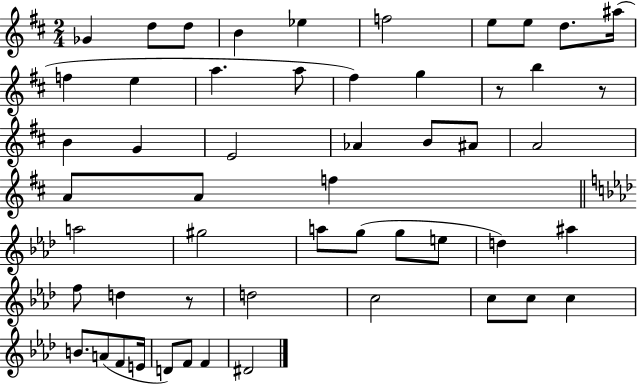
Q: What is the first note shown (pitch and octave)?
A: Gb4